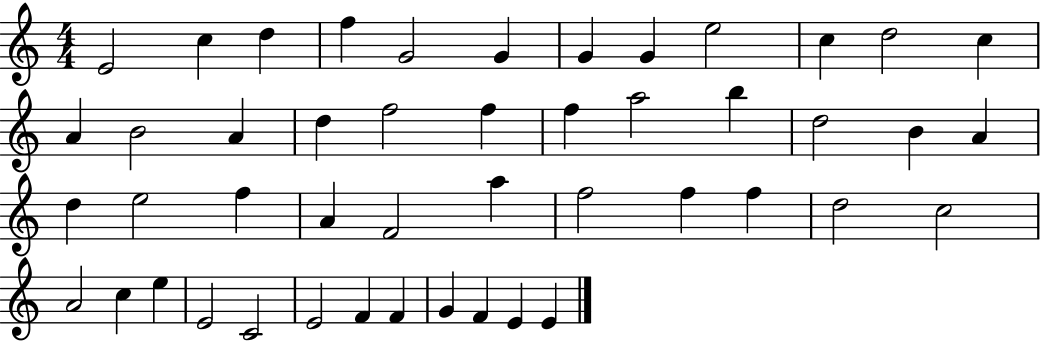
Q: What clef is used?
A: treble